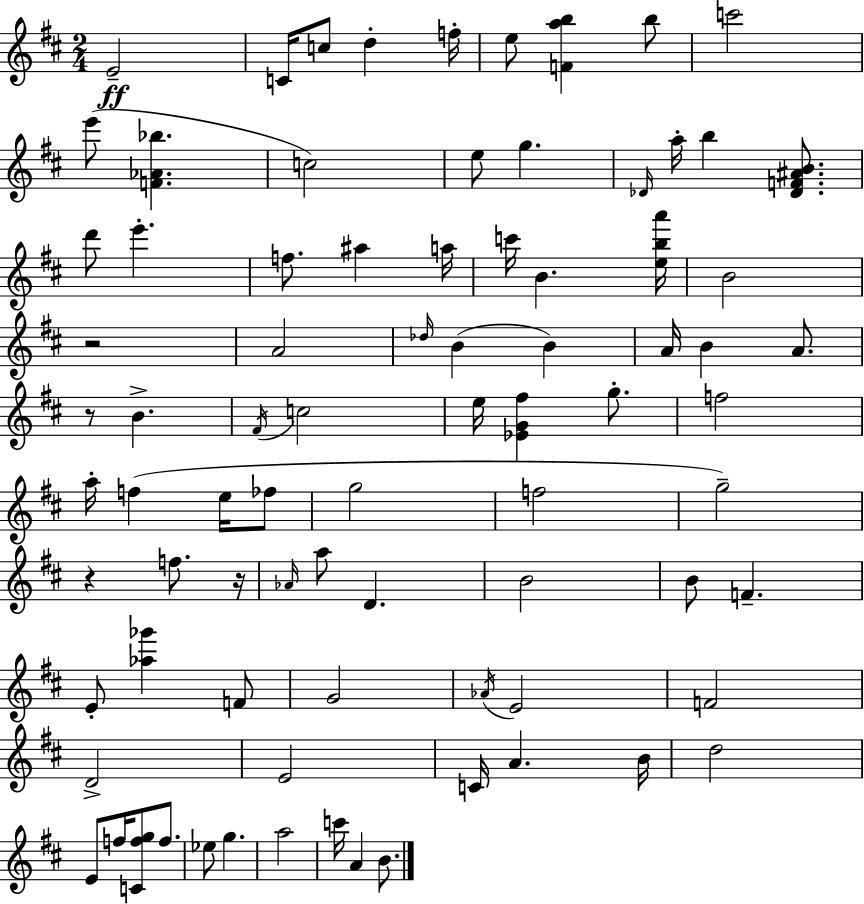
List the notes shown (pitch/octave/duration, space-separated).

E4/h C4/s C5/e D5/q F5/s E5/e [F4,A5,B5]/q B5/e C6/h E6/e [F4,Ab4,Bb5]/q. C5/h E5/e G5/q. {Db4/s} A5/s B5/q [Db4,F4,A#4,B4]/e. D6/e E6/q. F5/e. A#5/q A5/s C6/s B4/q. [E5,B5,A6]/s B4/h R/h A4/h {Db5/s} B4/q B4/q A4/s B4/q A4/e. R/e B4/q. {F#4/s} C5/h E5/s [Eb4,G4,F#5]/q G5/e. F5/h A5/s F5/q E5/s Fb5/e G5/h F5/h G5/h R/q F5/e. R/s {Ab4/s} A5/e D4/q. B4/h B4/e F4/q. E4/e [Ab5,Gb6]/q F4/e G4/h {Ab4/s} E4/h F4/h D4/h E4/h C4/s A4/q. B4/s D5/h E4/e F5/s [C4,F5,G5]/e F5/e. Eb5/e G5/q. A5/h C6/s A4/q B4/e.